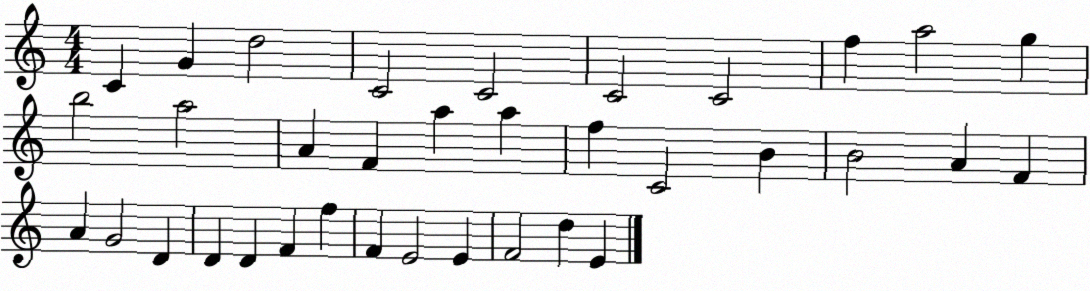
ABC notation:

X:1
T:
M:4/4
L:1/8
K:C
C2 G2 d4 | C4 C4 | C4 C4 | f2 a4 g2 |
b4 a4 | A2 F2 a2 a2 | f2 C4 B2 | B4 A2 F2 |
A2 G4 D2 | D2 D2 F2 f2 | F2 E4 E2 | F4 d2 E2 |]